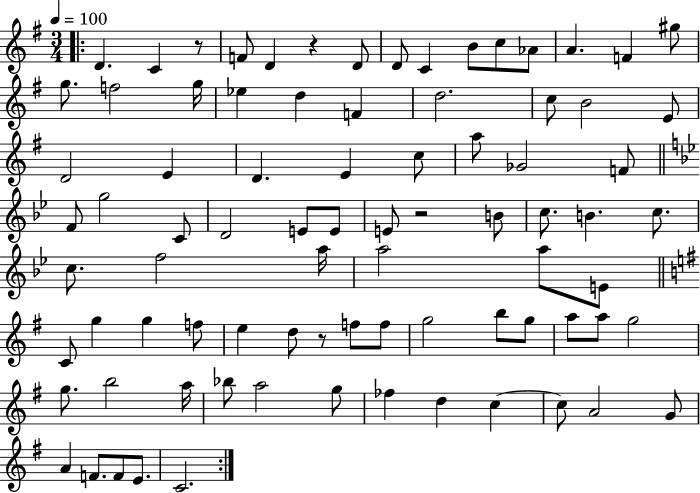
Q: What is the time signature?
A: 3/4